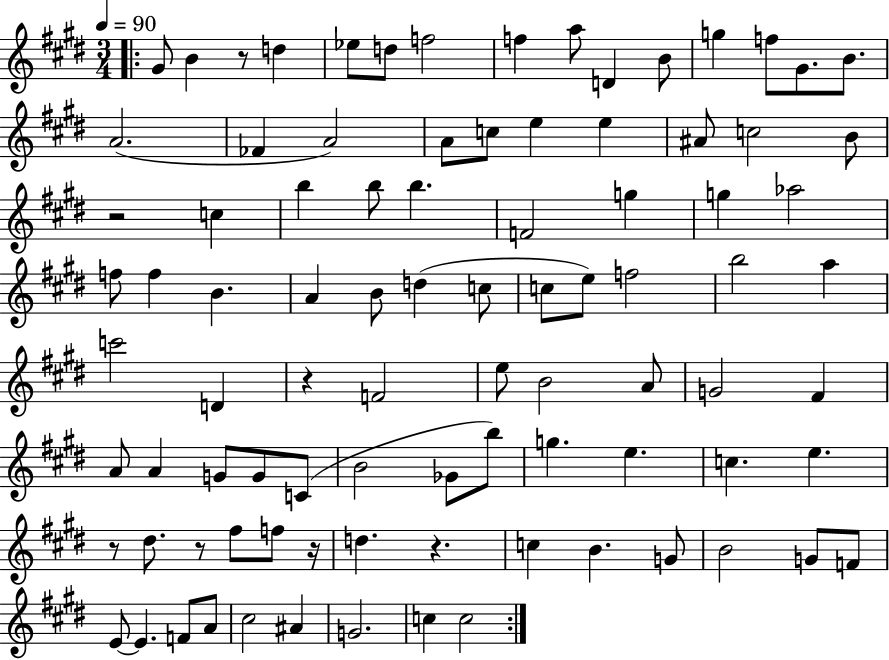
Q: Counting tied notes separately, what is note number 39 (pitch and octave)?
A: C5